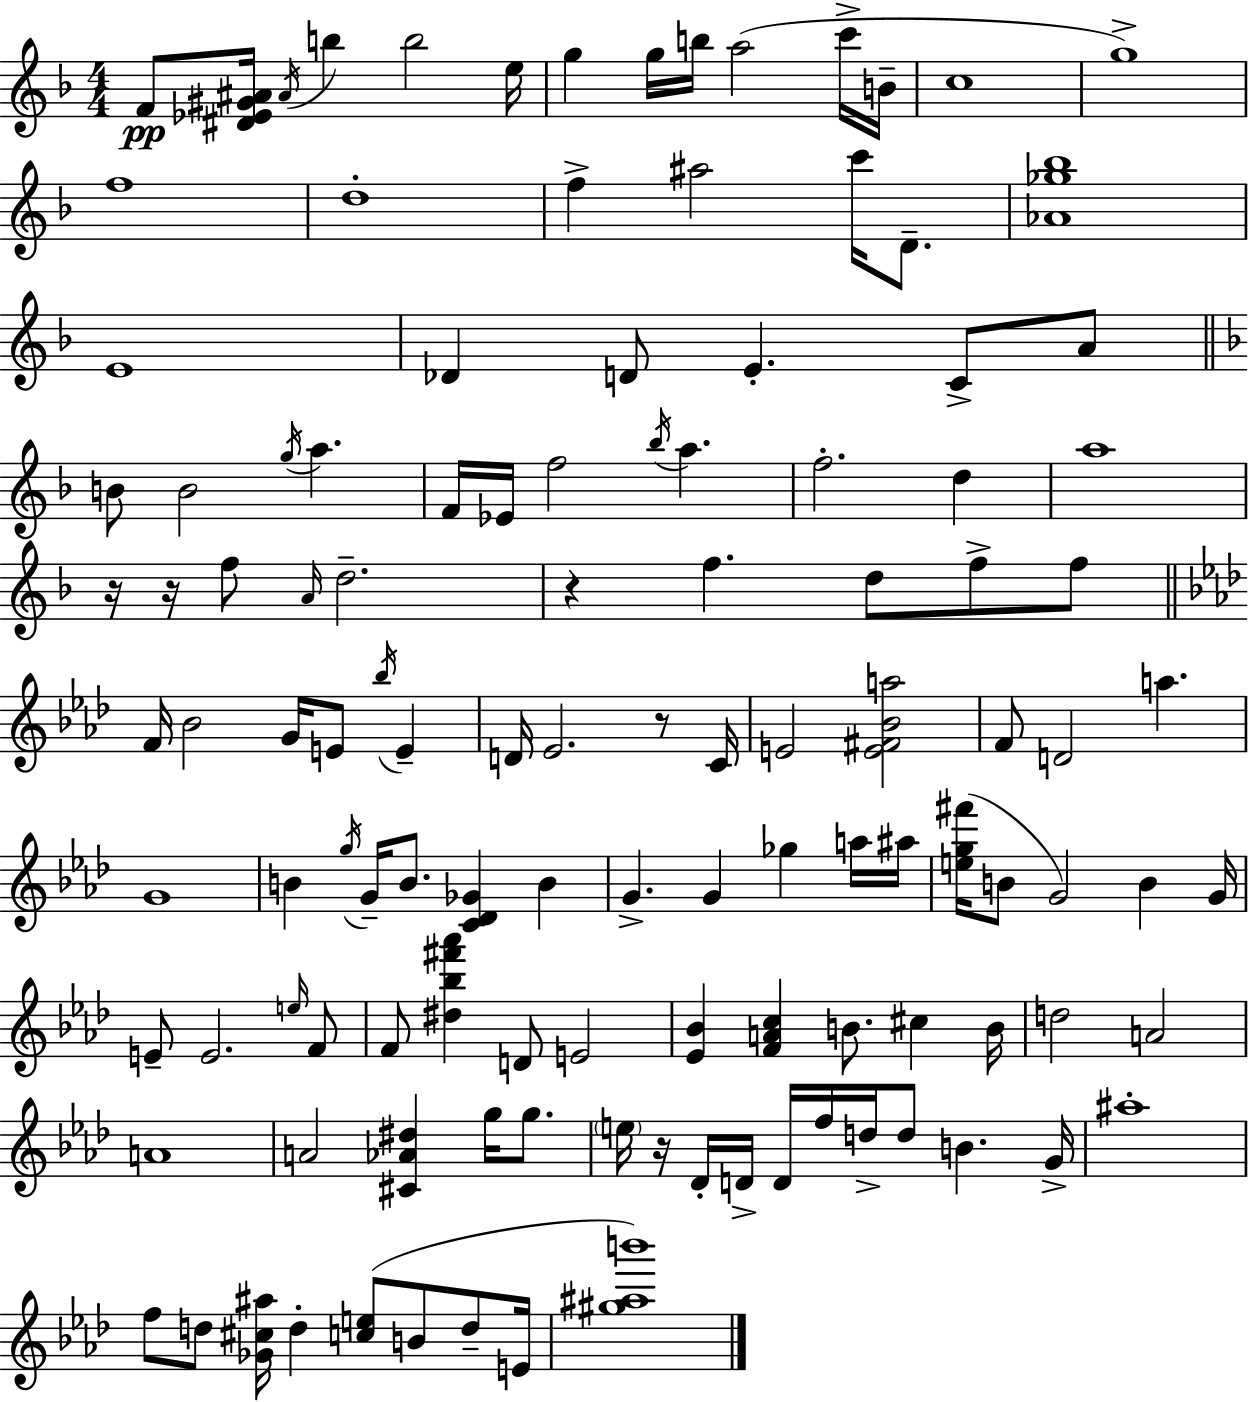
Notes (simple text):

F4/e [D#4,Eb4,G#4,A#4]/s {A#4/s} B5/q B5/h E5/s G5/q G5/s B5/s A5/h C6/s B4/s C5/w G5/w F5/w D5/w F5/q A#5/h C6/s D4/e. [Ab4,Gb5,Bb5]/w E4/w Db4/q D4/e E4/q. C4/e A4/e B4/e B4/h {G5/s} A5/q. F4/s Eb4/s F5/h {Bb5/s} A5/q. F5/h. D5/q A5/w R/s R/s F5/e {A4/s} D5/h. R/q F5/q. D5/e F5/e F5/e F4/s Bb4/h G4/s E4/e {Bb5/s} E4/q D4/s Eb4/h. R/e C4/s E4/h [E4,F#4,Bb4,A5]/h F4/e D4/h A5/q. G4/w B4/q {G5/s} G4/s B4/e. [C4,Db4,Gb4]/q B4/q G4/q. G4/q Gb5/q A5/s A#5/s [E5,G5,F#6]/s B4/e G4/h B4/q G4/s E4/e E4/h. {E5/s} F4/e F4/e [D#5,Bb5,F#6,Ab6]/q D4/e E4/h [Eb4,Bb4]/q [F4,A4,C5]/q B4/e. C#5/q B4/s D5/h A4/h A4/w A4/h [C#4,Ab4,D#5]/q G5/s G5/e. E5/s R/s Db4/s D4/s D4/s F5/s D5/s D5/e B4/q. G4/s A#5/w F5/e D5/e [Gb4,C#5,A#5]/s D5/q [C5,E5]/e B4/e D5/e E4/s [G#5,A#5,B6]/w